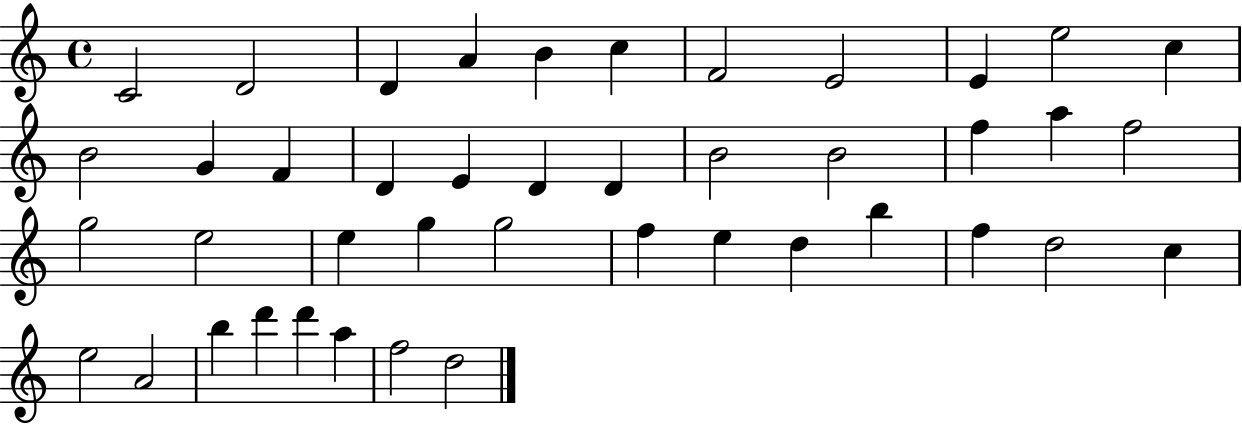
{
  \clef treble
  \time 4/4
  \defaultTimeSignature
  \key c \major
  c'2 d'2 | d'4 a'4 b'4 c''4 | f'2 e'2 | e'4 e''2 c''4 | \break b'2 g'4 f'4 | d'4 e'4 d'4 d'4 | b'2 b'2 | f''4 a''4 f''2 | \break g''2 e''2 | e''4 g''4 g''2 | f''4 e''4 d''4 b''4 | f''4 d''2 c''4 | \break e''2 a'2 | b''4 d'''4 d'''4 a''4 | f''2 d''2 | \bar "|."
}